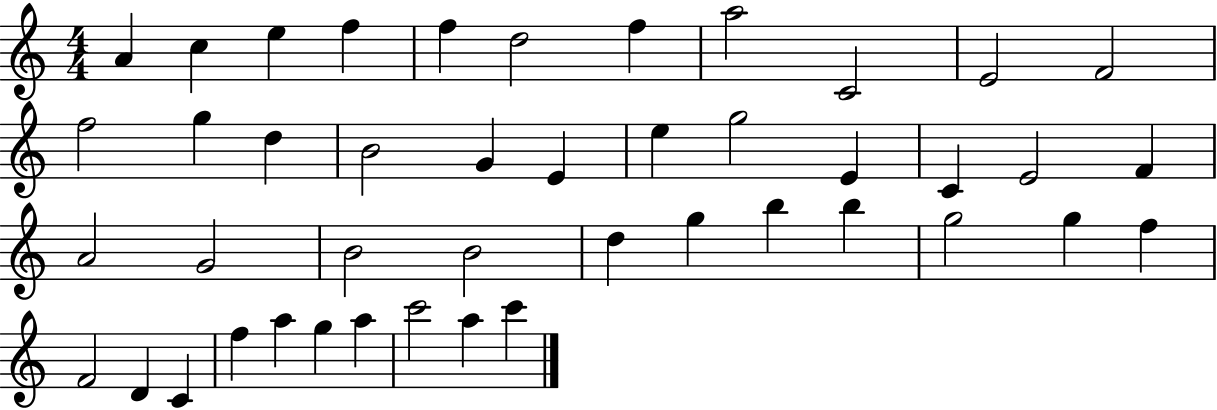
X:1
T:
M:4/4
L:1/8
K:C
A2 c2 e2 f2 | f2 d4 f2 | a4 C4 | E4 F4 |
f4 g2 d2 | B4 G2 E2 | e2 g4 E2 | C2 E4 F2 |
A4 G4 | B4 B4 | d2 g2 b2 b2 | g4 g2 f2 |
F4 D2 C2 | f2 a2 g2 a2 | c'4 a2 c'2 |]